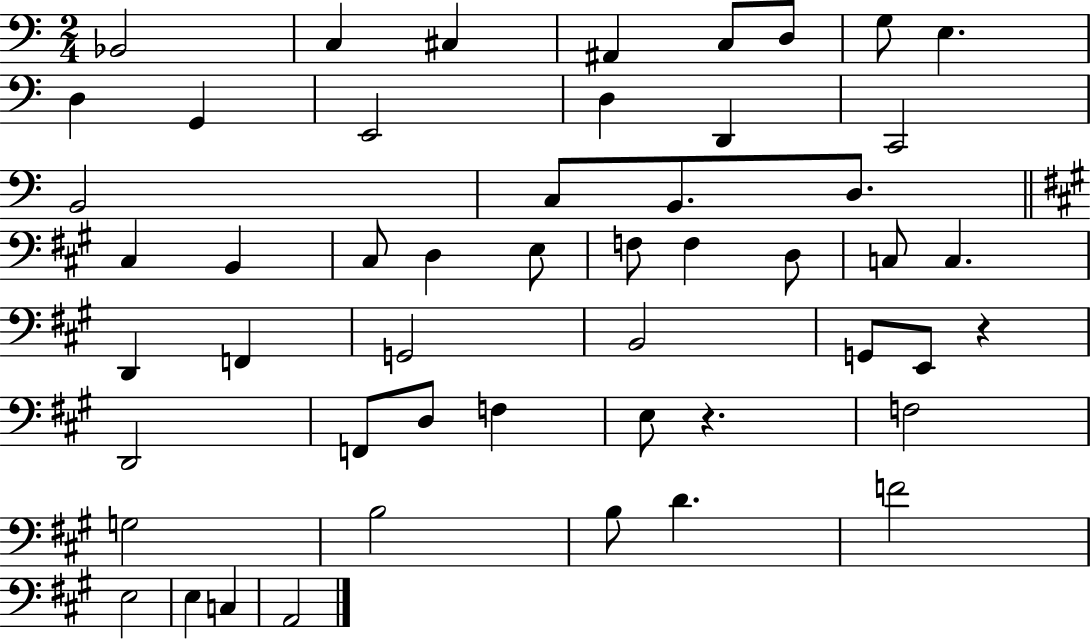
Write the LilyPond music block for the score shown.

{
  \clef bass
  \numericTimeSignature
  \time 2/4
  \key c \major
  bes,2 | c4 cis4 | ais,4 c8 d8 | g8 e4. | \break d4 g,4 | e,2 | d4 d,4 | c,2 | \break b,2 | c8 b,8. d8. | \bar "||" \break \key a \major cis4 b,4 | cis8 d4 e8 | f8 f4 d8 | c8 c4. | \break d,4 f,4 | g,2 | b,2 | g,8 e,8 r4 | \break d,2 | f,8 d8 f4 | e8 r4. | f2 | \break g2 | b2 | b8 d'4. | f'2 | \break e2 | e4 c4 | a,2 | \bar "|."
}